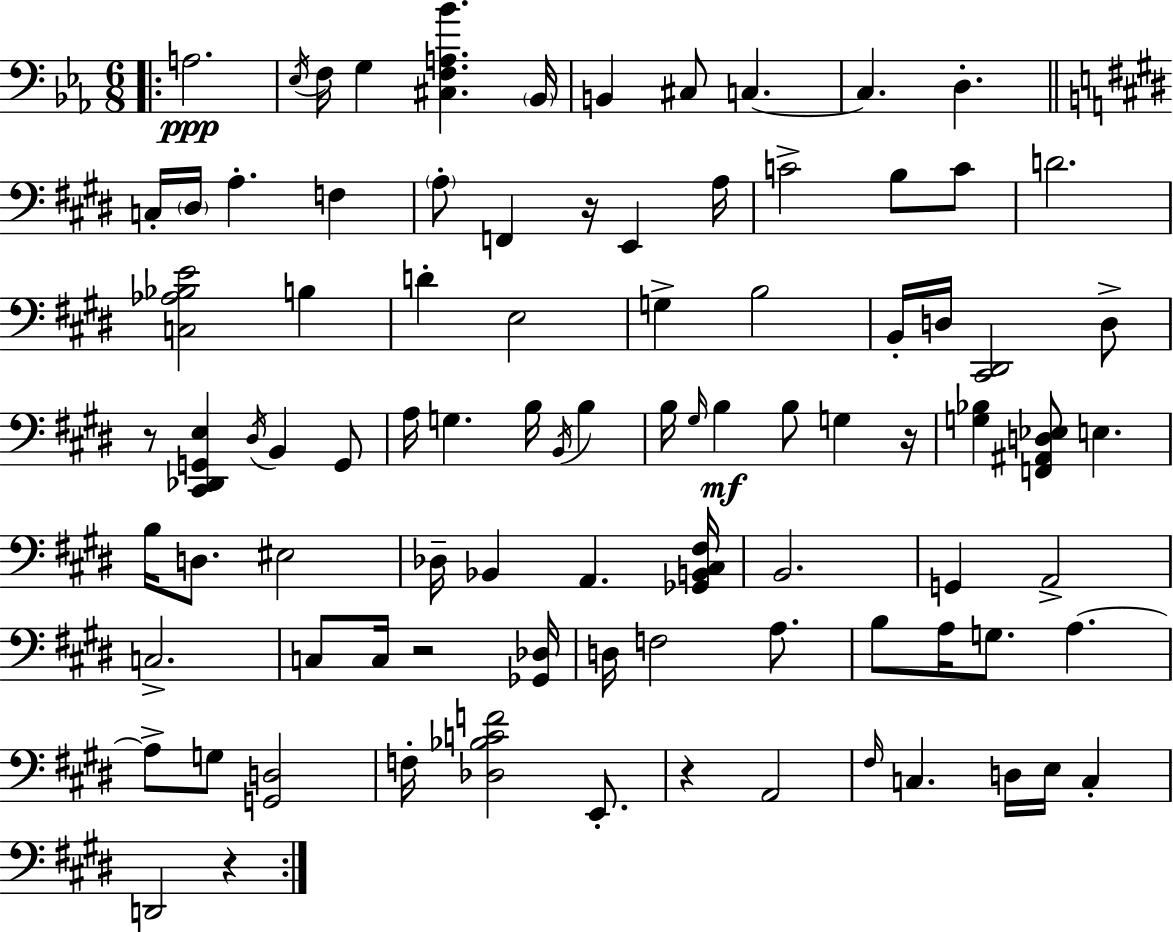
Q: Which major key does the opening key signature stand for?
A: Eb major